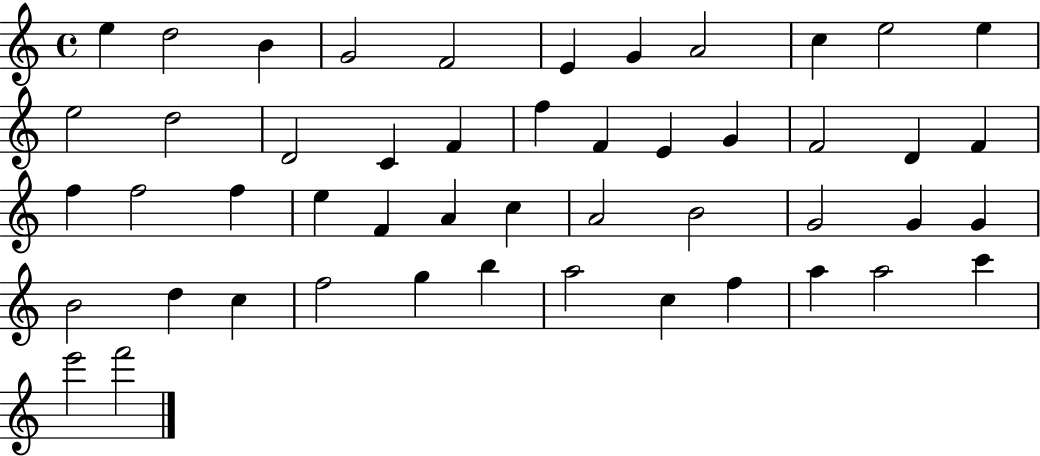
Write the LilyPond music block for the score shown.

{
  \clef treble
  \time 4/4
  \defaultTimeSignature
  \key c \major
  e''4 d''2 b'4 | g'2 f'2 | e'4 g'4 a'2 | c''4 e''2 e''4 | \break e''2 d''2 | d'2 c'4 f'4 | f''4 f'4 e'4 g'4 | f'2 d'4 f'4 | \break f''4 f''2 f''4 | e''4 f'4 a'4 c''4 | a'2 b'2 | g'2 g'4 g'4 | \break b'2 d''4 c''4 | f''2 g''4 b''4 | a''2 c''4 f''4 | a''4 a''2 c'''4 | \break e'''2 f'''2 | \bar "|."
}